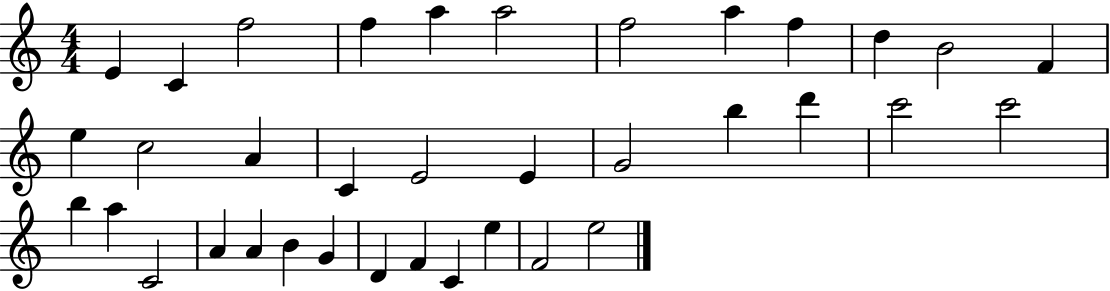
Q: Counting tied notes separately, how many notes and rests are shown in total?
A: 36